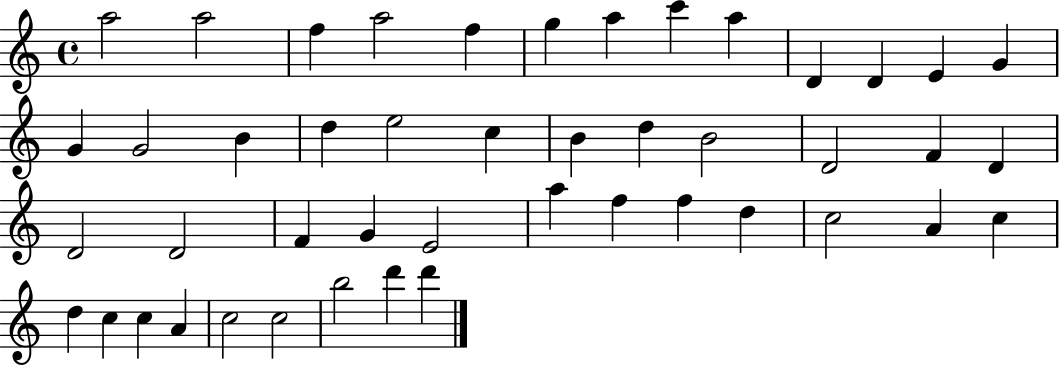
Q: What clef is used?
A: treble